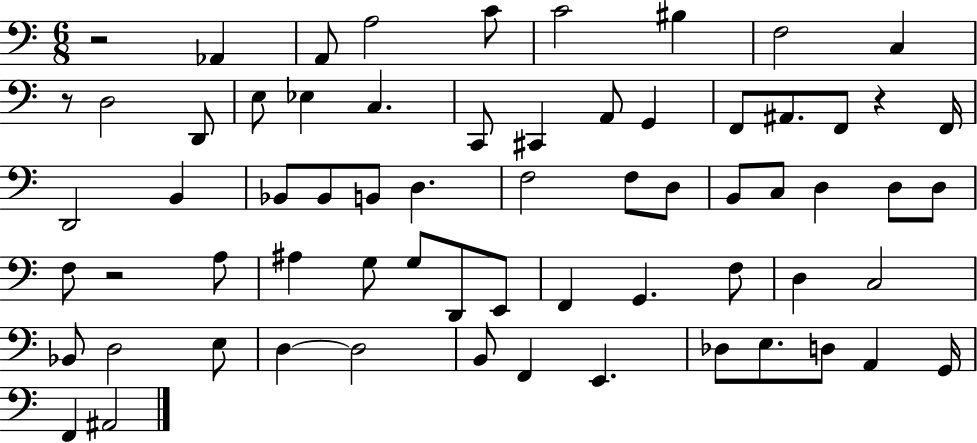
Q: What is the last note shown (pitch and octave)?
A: A#2